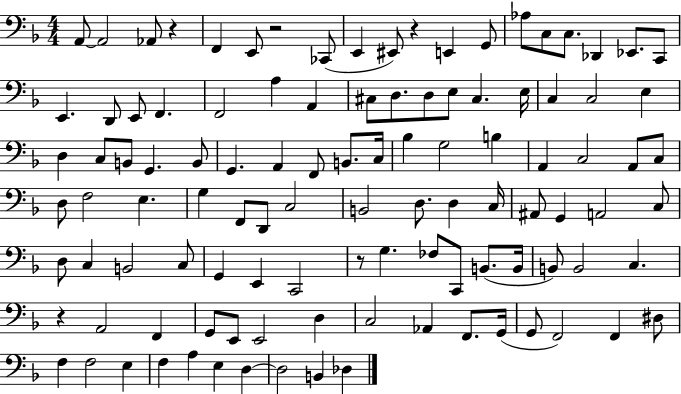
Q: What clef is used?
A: bass